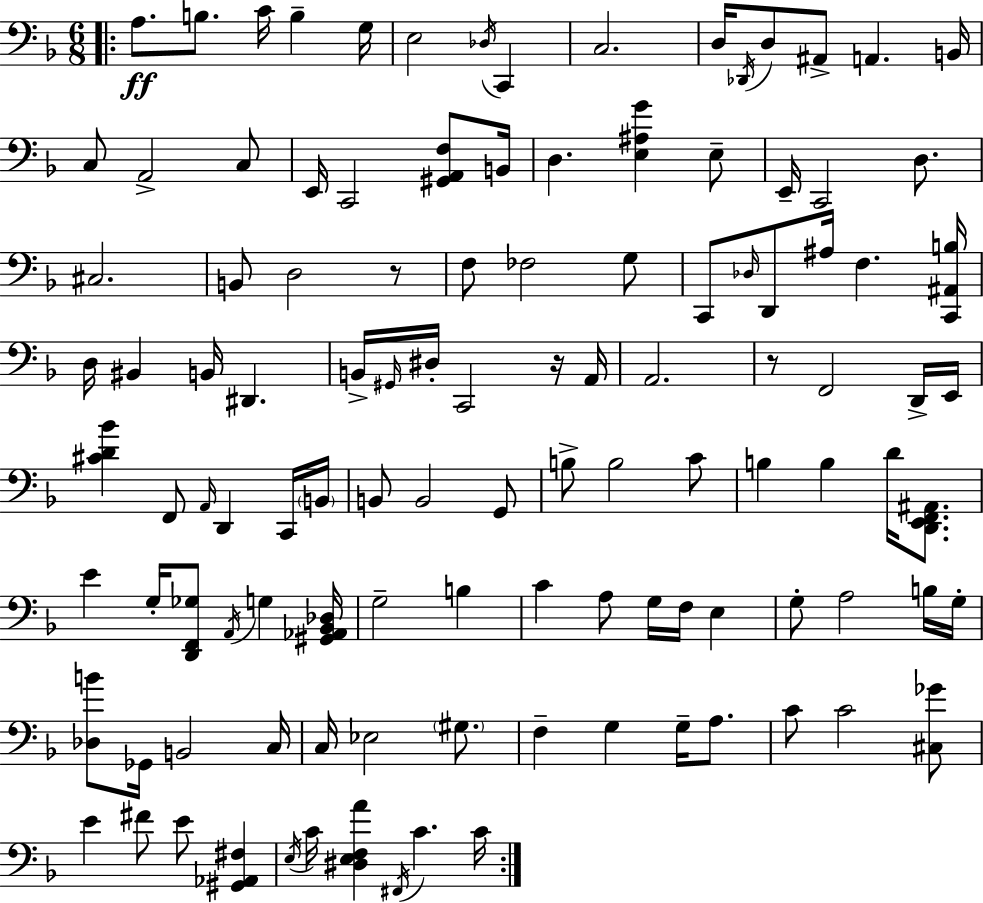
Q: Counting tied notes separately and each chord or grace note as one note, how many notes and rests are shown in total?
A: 113